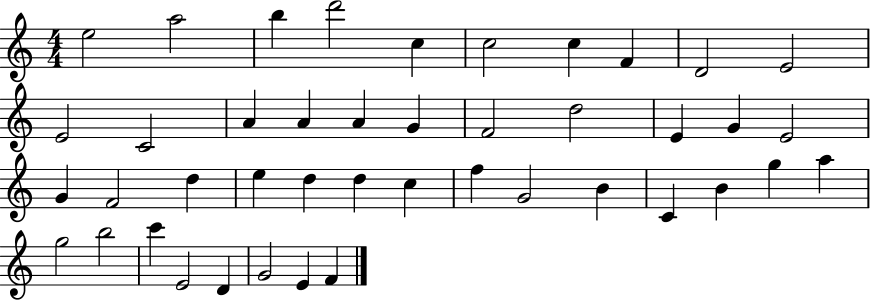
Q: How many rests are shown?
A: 0